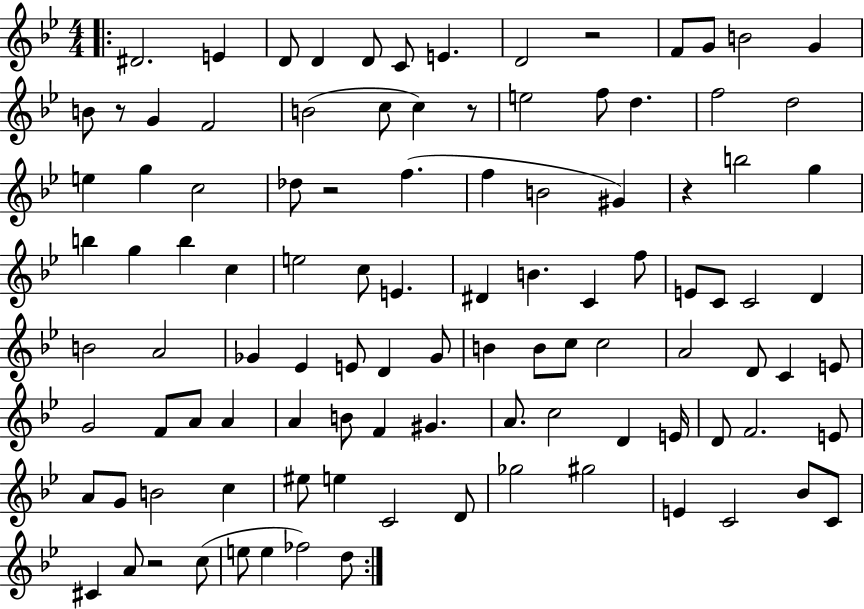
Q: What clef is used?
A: treble